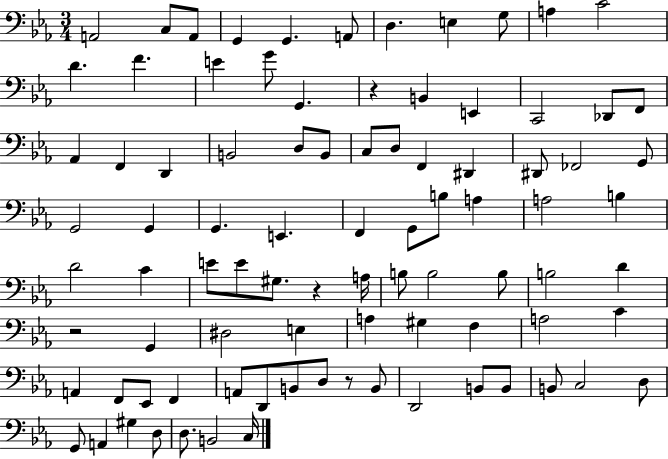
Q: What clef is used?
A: bass